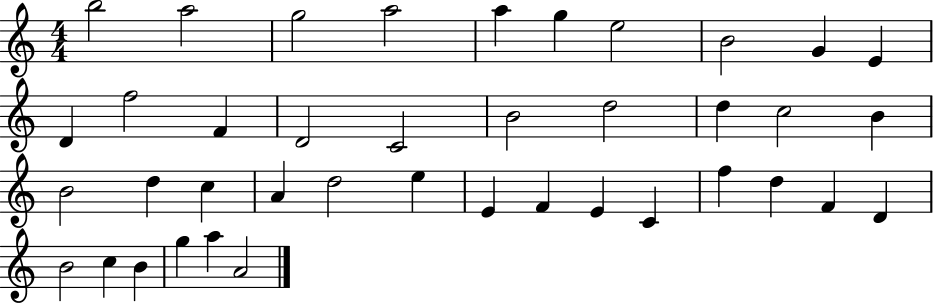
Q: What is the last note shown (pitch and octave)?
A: A4